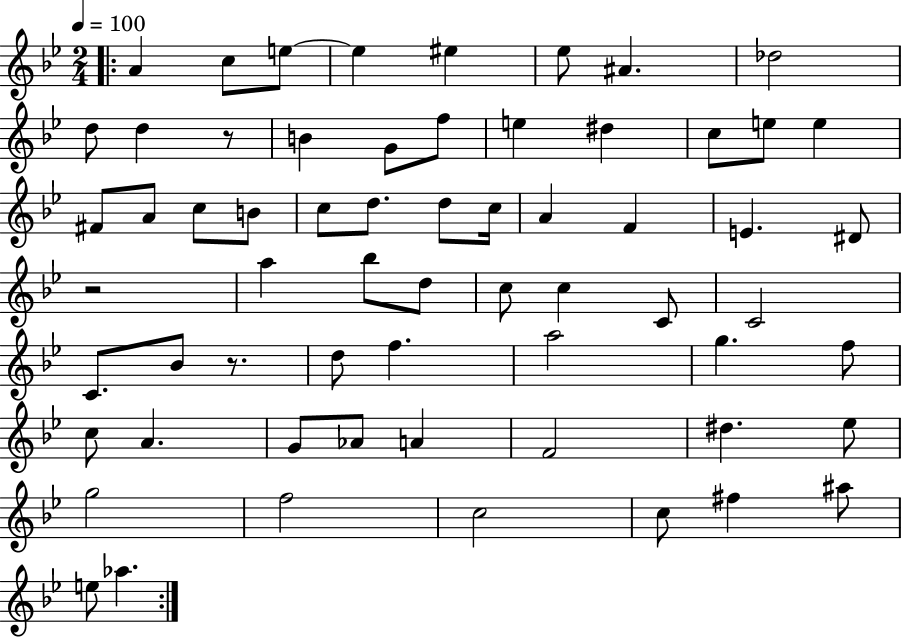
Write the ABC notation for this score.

X:1
T:
M:2/4
L:1/8
Q:1/4=100
K:Bb
|: A2 c =e- | =e2 ^e2 | e ^A3 | _d4 |
d d2 z | =B2 G f | =e2 ^d2 | c =e =e2 |
^F A c =B | c d3/2 d c/2 | A2 F2 | =E3 ^D |
z4 | a2 b d | c c2 C | C4 |
C3/2 B z3/2 | d f3 | a4 | g3 f |
c A3 | G _A =A2 | F4 | ^d3 e |
g4 | f4 | c4 | c ^f2 ^a |
=e _a3 :|